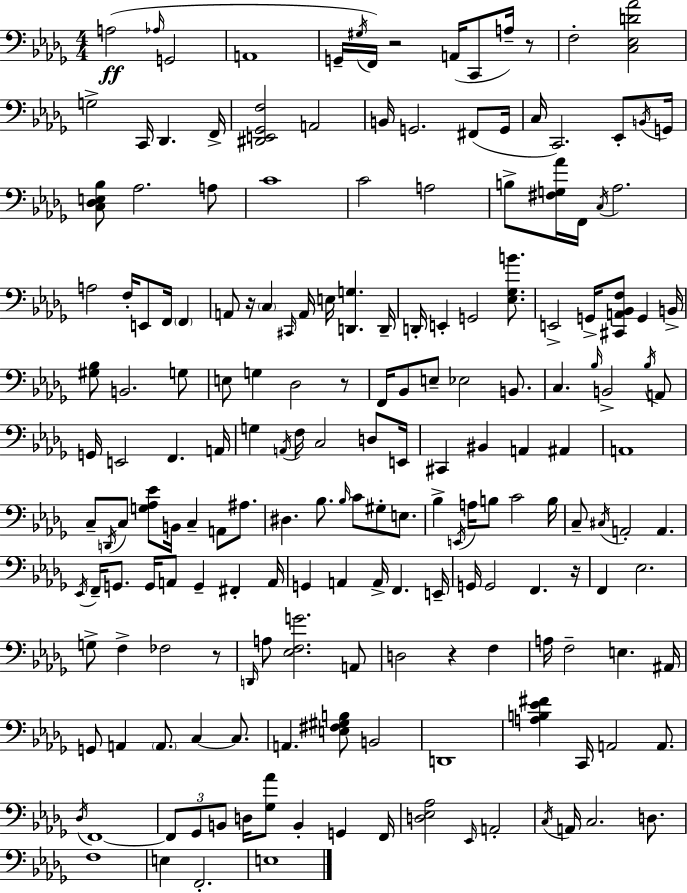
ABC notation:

X:1
T:
M:4/4
L:1/8
K:Bbm clef=bass
(!ff!=A,4 {_A,/2} =G,,4 | =A,,8 | !tenuto!=G,,/2 {/^G,/2} F,,/2) z4 (=A,,/2 C,, !tenuto!=A,/2) z | .F,4 [C,E,=DA]4 |
!accent!=G,4 C,,/2 D,,3 !accent!F,,/2 | [^D,,=E,,G,,F,]4 =A,,4 | =B,,/2 =G,,6 (^F,, =G,,/2 | C,/2 C,,6) .E,, {/=B,,/2} =G,,/2 |
[C,D,=E,B,] A,6 =A, | C8 | C4 =A,4 | !accent!=B, [^F,=G,A]/2 =F,,/2 {/C,/2} A,6 |
=A,4 .F,/2 =E,, F,,/2 F,,2 | =A,, z/2 C,2 {^C,,/2} =A,,/2 =E,/2 [=D,,=G,]3 !tenuto!=D,,/2 | .=D,,/2 .=E,,2 =G,,4 [_E,_G,=B]3/2 | !accent!=E,,4 !accent!=G,,/2 [^C,,=A,,B,,F,] =G,,2 !accent!=B,,/2 |
[^G,B,] =B,,6 =G, | =E, =G,2 D,4 z | F,,/2 B,, !tenuto!=E, _E,4 =B,,3/2 | C,3 {B,/2} !accent!=B,,4 {/_B,/2} =A,, |
=G,,/2 =E,,4 F,,3 =A,,/2 | =G,2 {/=A,,/2} F,/2 C,4 =D, =E,,/2 | ^C,,2 ^B,,2 =A,,2 ^A,,2 | =A,,8 |
!tenuto!C, {/=D,,/2} C, [=G,A,E] =B,,/2 !tenuto!C,2 =A,, ^A,3/2 | ^D,3 B,3/2 {B,/2} C .^G, =E,3/2 | !accent!B,2 {/=E,,/2} =A,/2 =B, C4 =B,/2 | !tenuto!C, {/^C,/2} .=A,,4 =A,,3 |
{/E,,/2} !tenuto!F,,/2 =G,,3/2 =G,,/2 =A,, !tenuto!=G,,2 .^F,,2 =A,,/2 | =G,,2 =A,,2 !accent!=A,,/2 F,,3 !tenuto!=E,,/2 | =G,,/2 =G,,4 F,,3 z/2 | F,,2 E,6 |
!accent!=G, !accent!F,2 _F,4 z | {=D,,/2} =A, [E,F,=G]6 =A,, | =D,4 z2 F,2 | =A,/2 !tenuto!F,4 =E,3 ^A,,/2 |
=G,, =A,,2 =A,,3/2 C,2- C,3/2 | =A,,3 [=E,^F,^G,=B,] =B,,4 | =D,,8 | [=A,=B,E^F]2 C,,/2 =A,,4 =A,,3/2 |
{/D,/2} F,,8- | (3F,, G,, =B,, =D,/2 [G,A] .=B,,2 =G,,2 F,,/2 | [=D,E,A,]4 {E,,/2} .=A,,4 | {/C,/2} =A,,/2 C,6 =D,3/2 |
F,8 | =E,2 .F,,6 | =E,8 |]